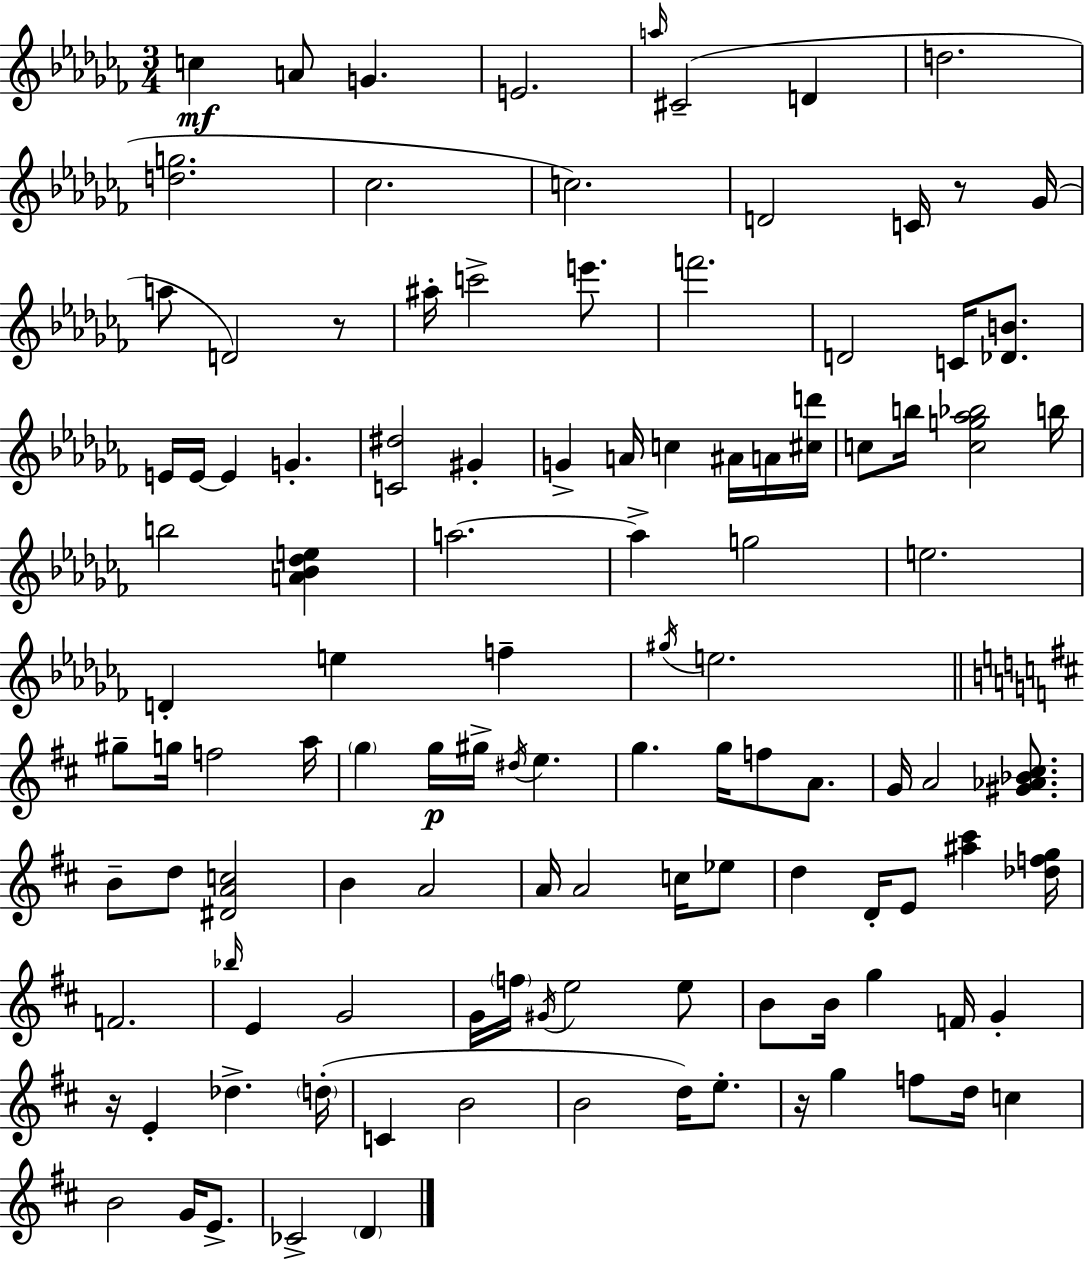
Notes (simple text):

C5/q A4/e G4/q. E4/h. {A5/s} C#4/h D4/q D5/h. [D5,G5]/h. Cb5/h. C5/h. D4/h C4/s R/e Gb4/s A5/e D4/h R/e A#5/s C6/h E6/e. F6/h. D4/h C4/s [Db4,B4]/e. E4/s E4/s E4/q G4/q. [C4,D#5]/h G#4/q G4/q A4/s C5/q A#4/s A4/s [C#5,D6]/s C5/e B5/s [C5,G5,Ab5,Bb5]/h B5/s B5/h [A4,Bb4,Db5,E5]/q A5/h. A5/q G5/h E5/h. D4/q E5/q F5/q {G#5/s} E5/h. G#5/e G5/s F5/h A5/s G5/q G5/s G#5/s {D#5/s} E5/q. G5/q. G5/s F5/e A4/e. G4/s A4/h [G#4,Ab4,Bb4,C#5]/e. B4/e D5/e [D#4,A4,C5]/h B4/q A4/h A4/s A4/h C5/s Eb5/e D5/q D4/s E4/e [A#5,C#6]/q [Db5,F5,G5]/s F4/h. {Bb5/s} E4/q G4/h G4/s F5/s {G#4/s} E5/h E5/e B4/e B4/s G5/q F4/s G4/q R/s E4/q Db5/q. D5/s C4/q B4/h B4/h D5/s E5/e. R/s G5/q F5/e D5/s C5/q B4/h G4/s E4/e. Cb4/h D4/q